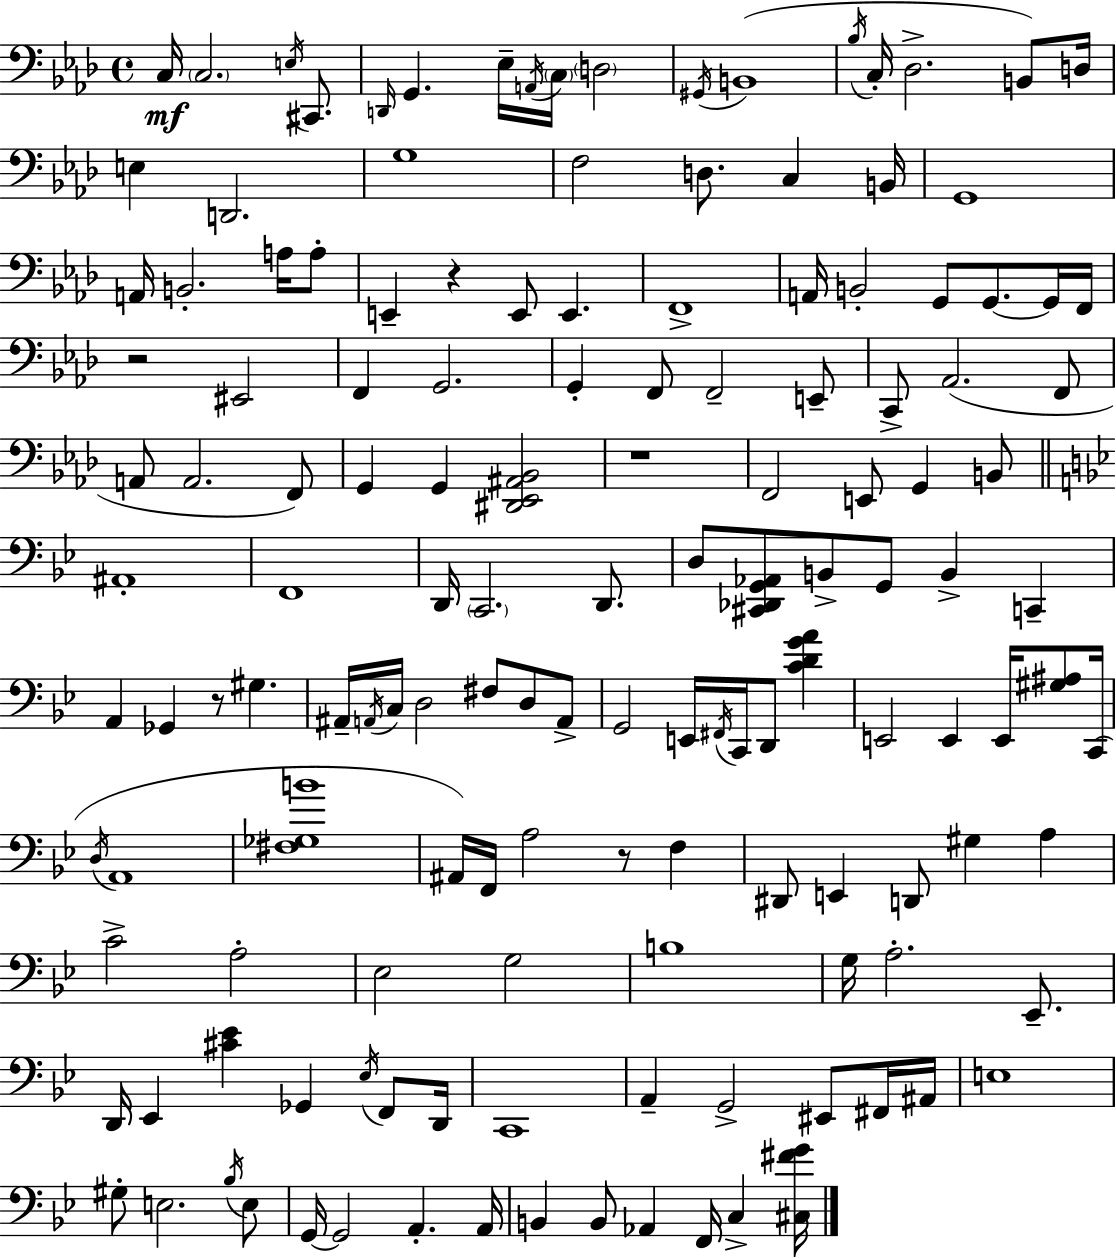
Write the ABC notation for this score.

X:1
T:
M:C
L:1/8
K:Ab clef=bass
!mf!C,/2 C,6 {/=E,/2} ^C,,3/2 | {=D,,/2} G,,3 !tenuto!E,/2 {/=A,,/2} C,/2 =D,4 | {/^G,,/2} (=B,,8 | {/B,/2} .C,/2 !accent!D,6 =B,,) =D,/2 |
=E,2 =D,,6 | G,8 | F,4 =D,3/2 C,2 =B,,/2 | G,,8 |
=A,,/2 .=B,,6 =A,/2 .=A, | !tenuto!=E,,2 z2 =E,, =E,,3 | !accent!F,,8 | =A,,/2 .=B,,4 G,, G,,3/2- G,,/2 F,,/2 |
z4 ^E,,4 | F,,2 G,,6 | .G,,2 F,, !tenuto!F,,4 !tenuto!=E,, | !accent!C,, (A,,6 F,, |
=A,, =A,,6 F,,) | G,,2 G,,2 [^D,,E,,^A,,B,,]4 | z8 | F,,4 =E,, G,,2 =B,, ||
K:Bb clef=bass
.^A,,8 | F,,8 | D,,/2 C,,6 D,,3/2 | D, [^C,,_D,,G,,_A,,] !accent!=B,, G,, !accent!=B,,2 !tenuto!=C,,2 |
A,,2 _G,,2 z ^G,3 | !tenuto!^A,,/2 {/=A,,/2} C,/2 D,4 ^F, D, !accent!=A,, | G,,4 =E,,/2 {/^F,,/2} C,,/2 D,, [CDGA]2 | =E,,4 =E,,2 =E,,/2 [^G,^A,] (C,,/2 |
{/D,/2} A,,8 | [^F,_G,=B]8 | ^A,,/2) F,,/2 =A,4 z F,2 | ^D,, =E,,2 =D,, ^G,2 A,2 |
!accent!C4 .A,4 | E,4 G,4 | =B,8 | G,/2 .A,6 !tenuto!E,,3/2 |
D,,/2 E,,2 [^CE]2 _G,,2 {/E,/2} F,, D,,/2 | C,,8 | !tenuto!A,,2 !accent!G,,4 ^E,, ^F,,/2 ^A,,/2 | =E,8 |
.^G, =E,6 {/B,/2} =E, | G,,/2- G,,4 .A,,3 A,,/2 | =B,,2 =B,, _A,,2 F,,/2 !accent!C,2 [^C,^FG]/2 |]